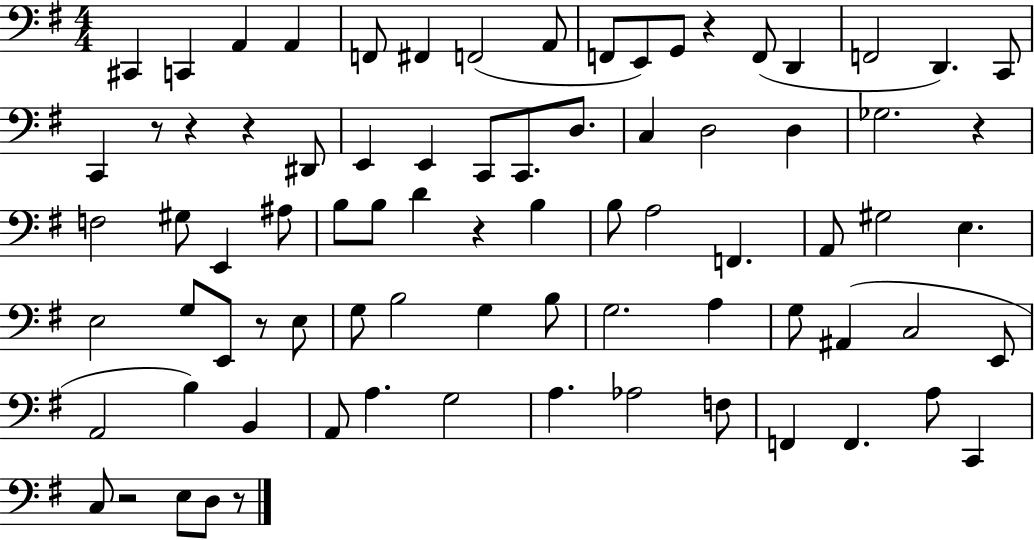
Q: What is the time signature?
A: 4/4